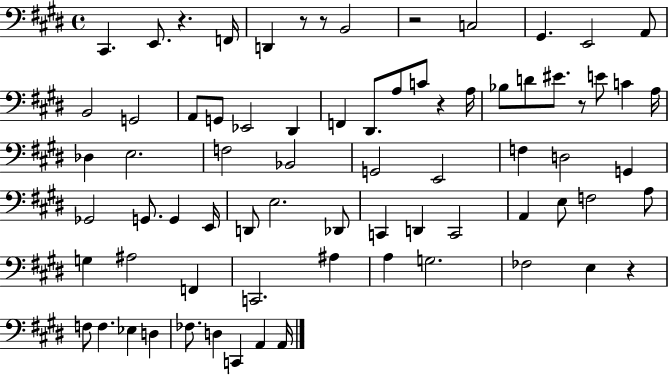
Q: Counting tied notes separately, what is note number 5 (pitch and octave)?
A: B2